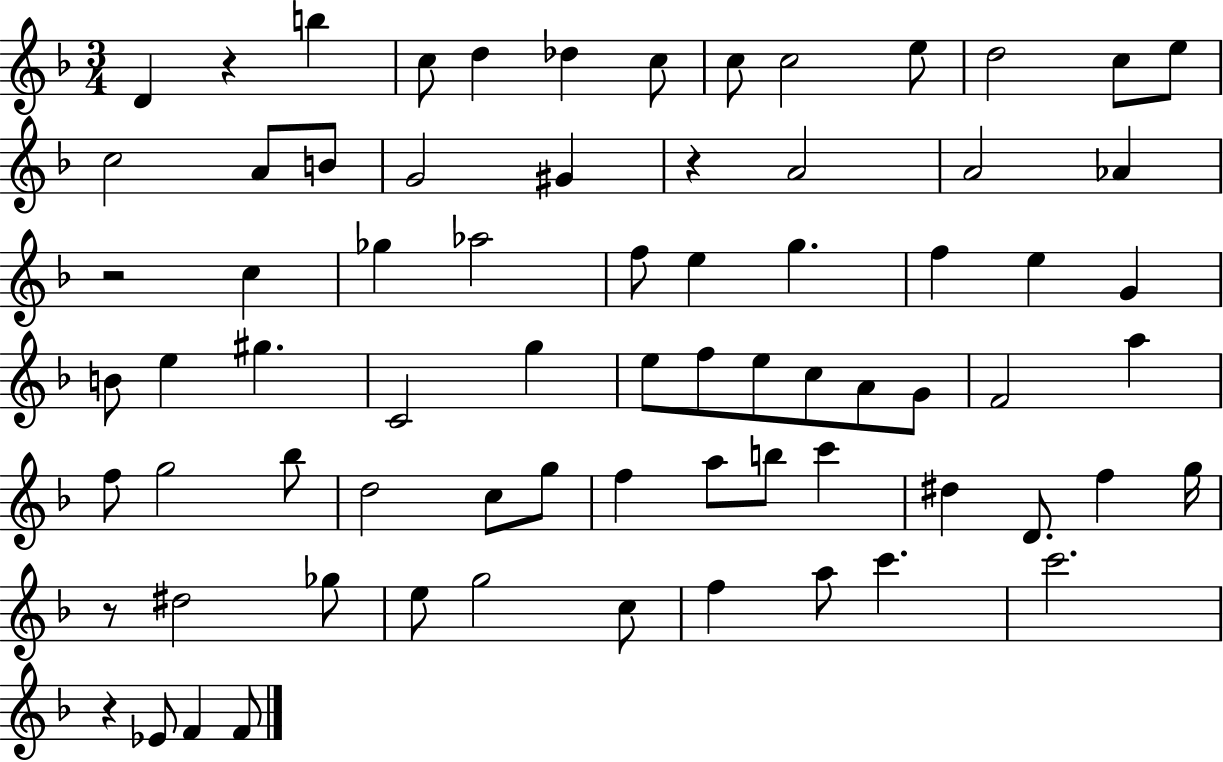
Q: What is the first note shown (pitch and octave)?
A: D4